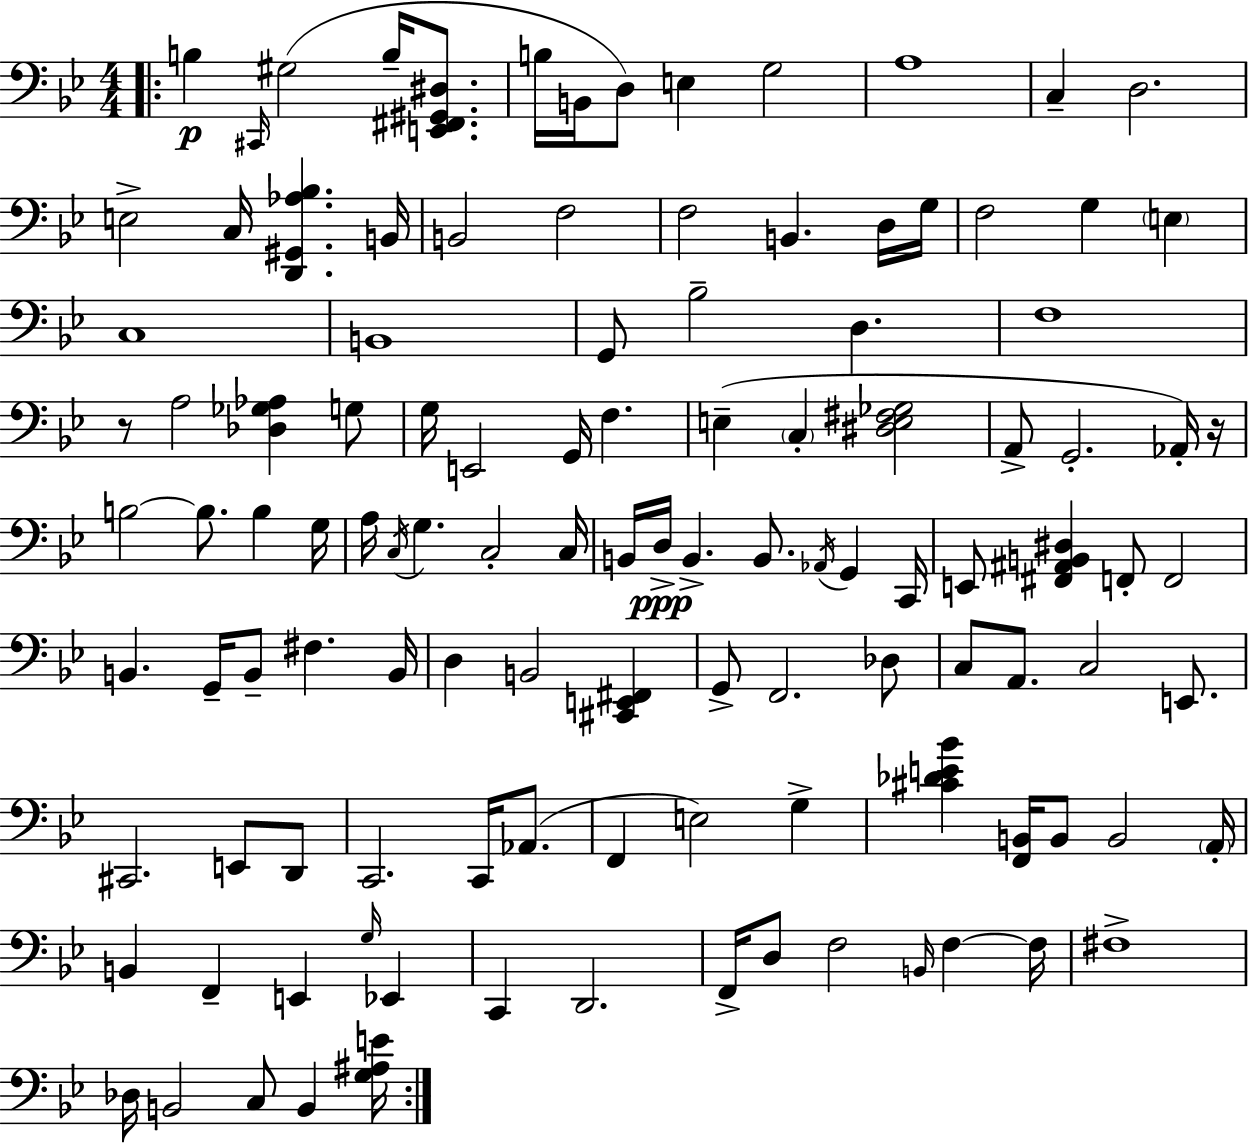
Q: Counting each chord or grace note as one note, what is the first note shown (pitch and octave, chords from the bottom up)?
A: B3